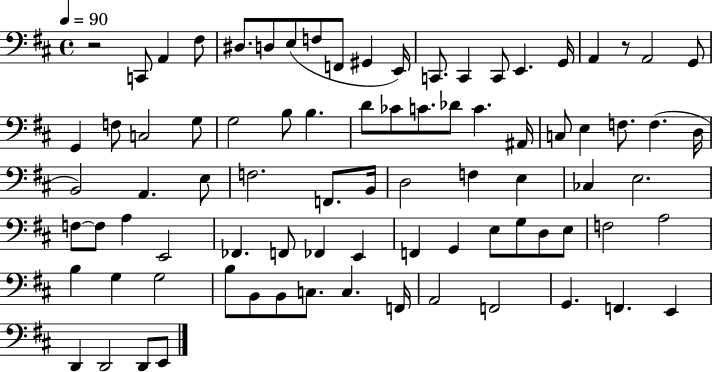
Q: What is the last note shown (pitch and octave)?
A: E2